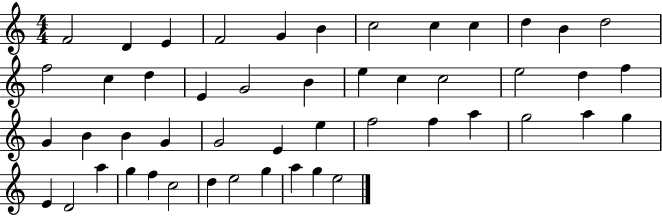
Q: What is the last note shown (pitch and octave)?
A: E5